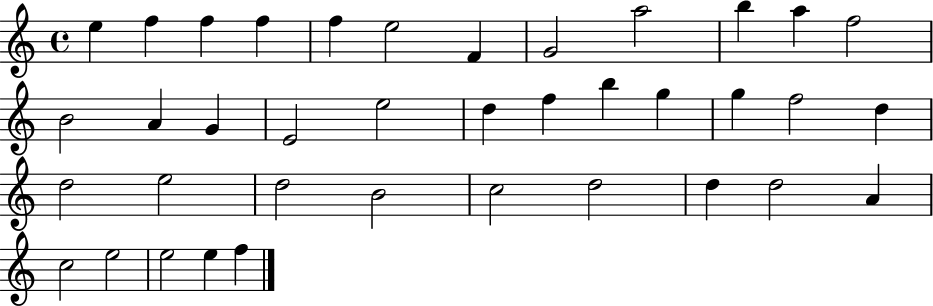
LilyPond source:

{
  \clef treble
  \time 4/4
  \defaultTimeSignature
  \key c \major
  e''4 f''4 f''4 f''4 | f''4 e''2 f'4 | g'2 a''2 | b''4 a''4 f''2 | \break b'2 a'4 g'4 | e'2 e''2 | d''4 f''4 b''4 g''4 | g''4 f''2 d''4 | \break d''2 e''2 | d''2 b'2 | c''2 d''2 | d''4 d''2 a'4 | \break c''2 e''2 | e''2 e''4 f''4 | \bar "|."
}